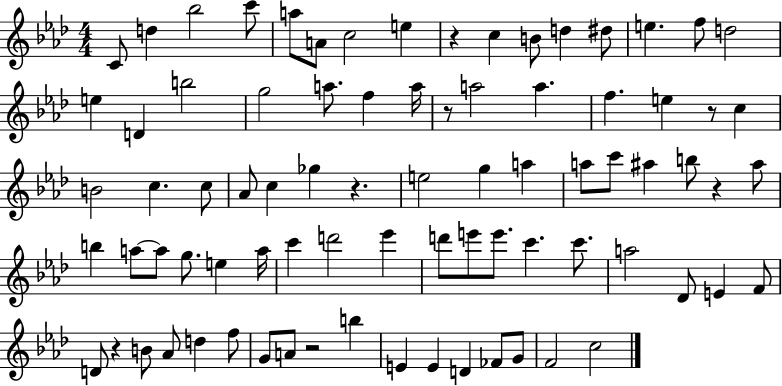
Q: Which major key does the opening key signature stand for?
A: Ab major